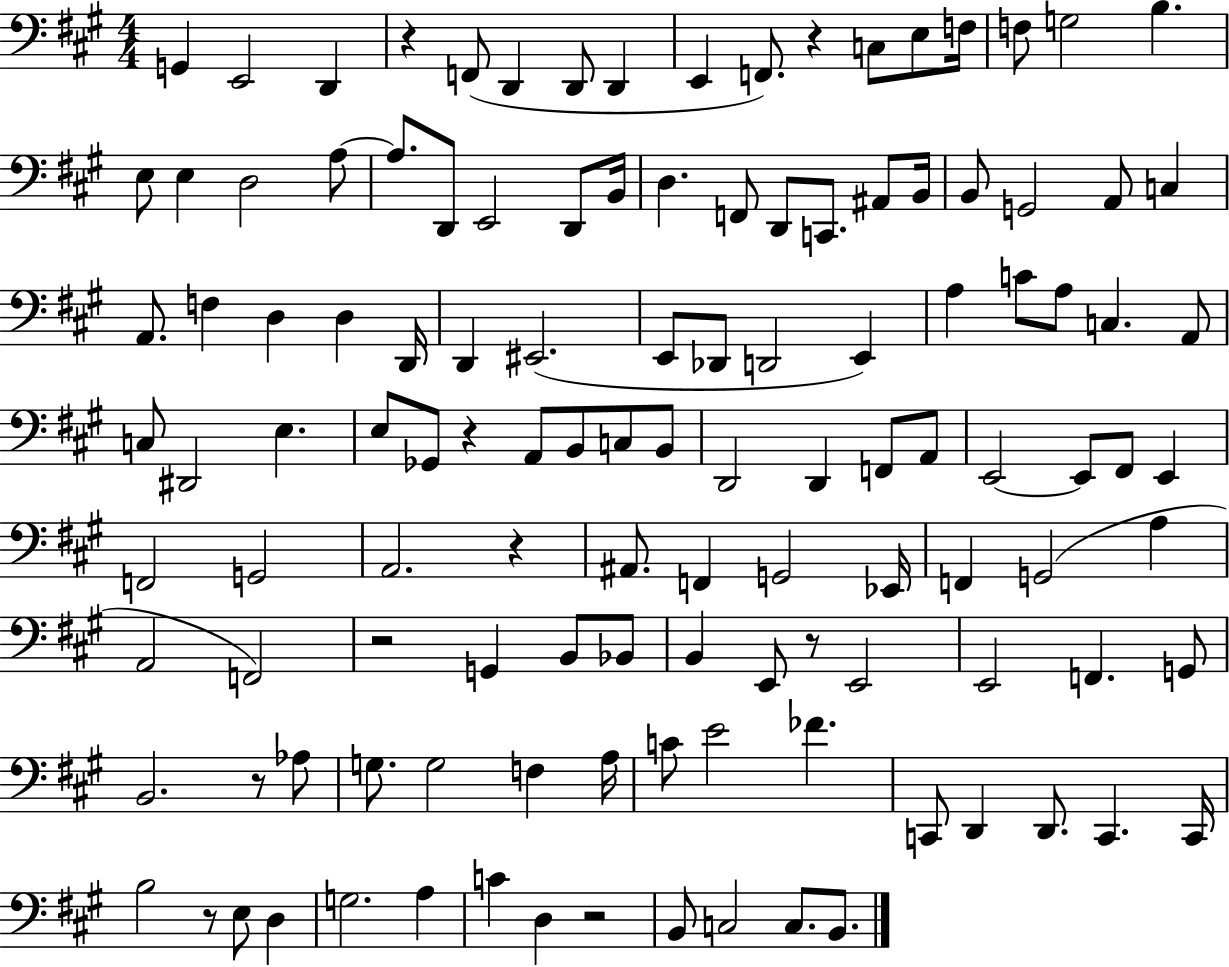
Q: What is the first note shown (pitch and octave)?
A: G2